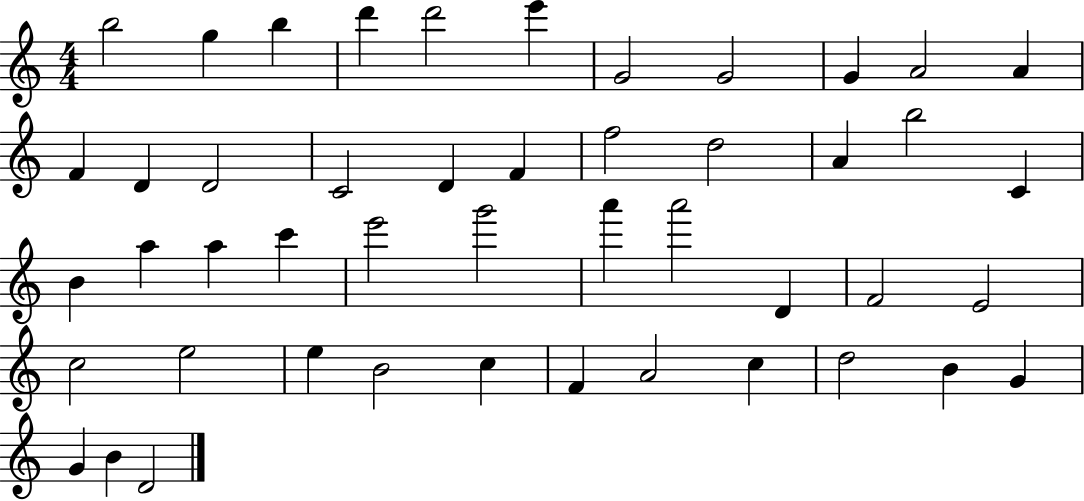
{
  \clef treble
  \numericTimeSignature
  \time 4/4
  \key c \major
  b''2 g''4 b''4 | d'''4 d'''2 e'''4 | g'2 g'2 | g'4 a'2 a'4 | \break f'4 d'4 d'2 | c'2 d'4 f'4 | f''2 d''2 | a'4 b''2 c'4 | \break b'4 a''4 a''4 c'''4 | e'''2 g'''2 | a'''4 a'''2 d'4 | f'2 e'2 | \break c''2 e''2 | e''4 b'2 c''4 | f'4 a'2 c''4 | d''2 b'4 g'4 | \break g'4 b'4 d'2 | \bar "|."
}